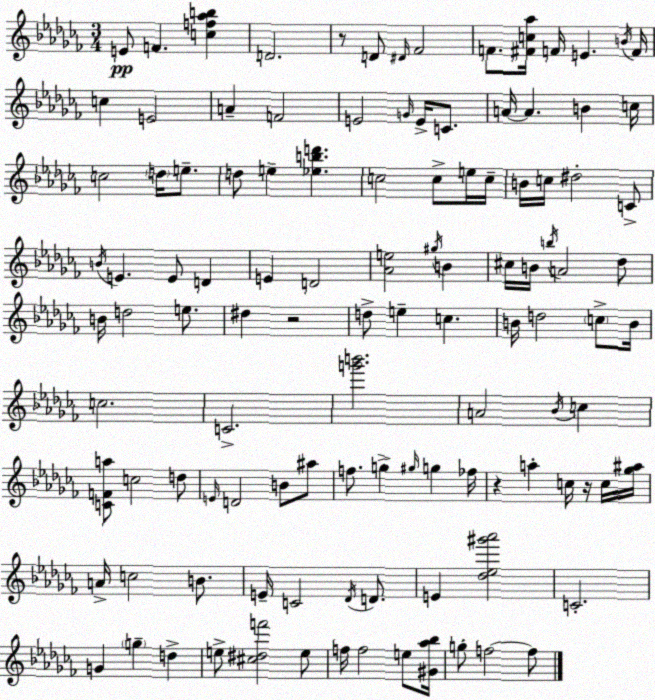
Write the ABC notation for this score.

X:1
T:
M:3/4
L:1/8
K:Abm
!pp!=E =F3 [=c=fa=b]2 | =D6 | z =D {^D/2} F4 | =F3/2 [^F=ca]/2 =F/2 =E3 {/=B/2} =F/2 |
=c2 =E4 | !tenuto!=A2 =F4 | =E4 {=G/2} !accent!=E/2 =C3/2 | =A/2- =A3 =B2 =c/2 |
=c4 =d/2 !tenuto!=e3/2 | =d !tenuto!=e2 [_e=b=d']3 | =c4 !accent!=c =e/2 !tenuto!=c/2 | =B/2 =c/2 .^d4 !accent!=C |
{/=B/2} =E3 =E =D2 | =E2 =D4 | [A=e]4 {/^g/2} =B2 | ^c/2 =B/2 {/=b/2} =A4 d |
=B/2 =d4 =e3/2 | ^d2 z4 | !accent!=d !tenuto!=e2 =c3 | =B/2 =d4 !accent!=c =B/2 |
=c6 | !accent!=C6 | [=g'=b']6 | =A4 {/B/2} =c2 |
[=C=F=a] =c4 =d | {=E/2} =D4 =B ^a | =f3/2 !accent!=g2 {^g/2} =g2 _f/2 | z2 .=a2 =c/2 z/2 =c/2 [g^a]/2 |
!accent!=A/2 =c4 =B3/2 | !tenuto!=E/2 =C4 {/D/2} =D3/2 | =E2 [d_e^g'a']4 | .=C6 |
=G2 !tenuto!=g2 !accent!=d2 | !accent!=e [^c^d=f']4 =e | =f/2 =f4 =e [^Gab]/2 | .=g =f4- =f |]